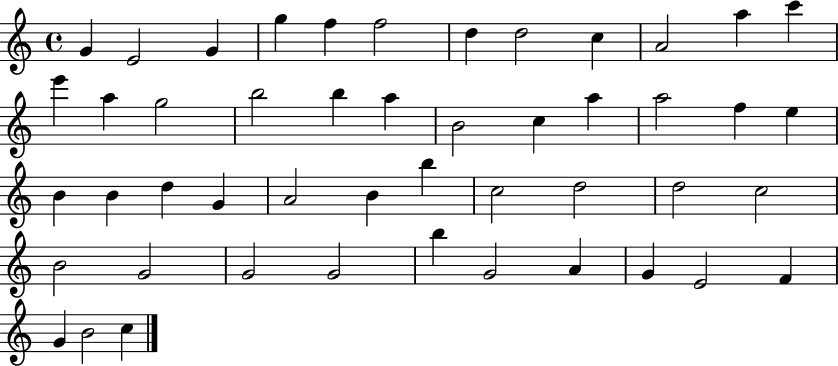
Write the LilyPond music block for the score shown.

{
  \clef treble
  \time 4/4
  \defaultTimeSignature
  \key c \major
  g'4 e'2 g'4 | g''4 f''4 f''2 | d''4 d''2 c''4 | a'2 a''4 c'''4 | \break e'''4 a''4 g''2 | b''2 b''4 a''4 | b'2 c''4 a''4 | a''2 f''4 e''4 | \break b'4 b'4 d''4 g'4 | a'2 b'4 b''4 | c''2 d''2 | d''2 c''2 | \break b'2 g'2 | g'2 g'2 | b''4 g'2 a'4 | g'4 e'2 f'4 | \break g'4 b'2 c''4 | \bar "|."
}